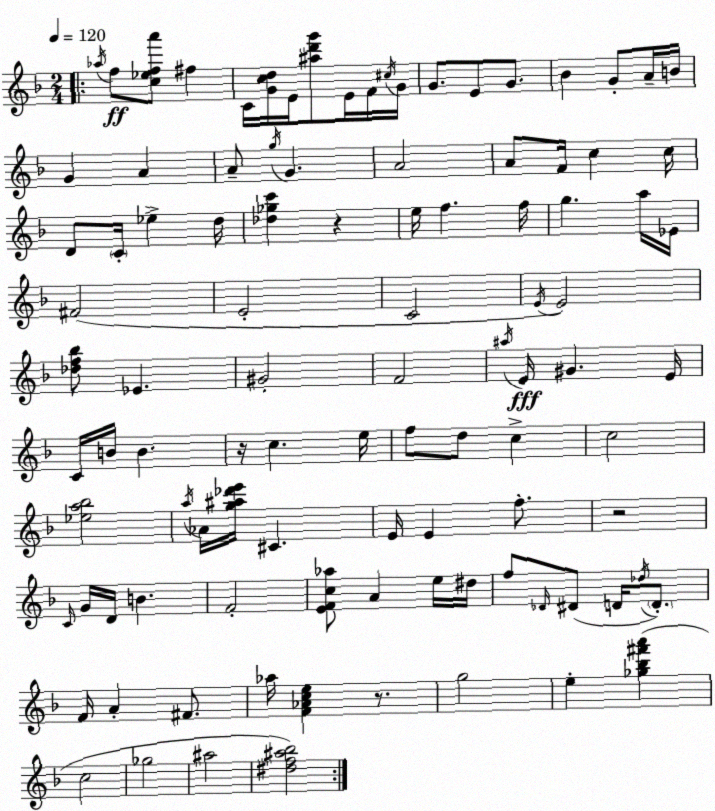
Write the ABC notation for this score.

X:1
T:
M:2/4
L:1/8
Q:1/4=120
K:F
|: {/_a/2} !ff!f [c_ef=a'] ^f2 | C/2 [Gcd]/2 E/2 [^ad'g'] E/2 F/2 {/^c/2} G/2 | G3/2 E G3/2 | B2 .G !tenuto!A/2 =B/2 |
G2 A2 | !tenuto!A {/g/2} G3 | A4 | A F/2 c2 c/2 |
D .C/2 !accent!_e2 d/2 | [_d_gc']2 z2 | e/2 f3 f/2 | g3 a/2 _E/2 |
(^F4 | .E4 | C4 | {/E/2} E4) |
[_dfb] _E3 | .^G4 | F4 | {/^a/2} !fff!E/2 ^G3 E/2 |
C/2 =B/2 =B3 | z/2 c3 e/2 | f d !accent!c2 | c4 |
[_eab]4 | {/a/2} _A/2 [g^a_d'e']/2 ^C3 | E/2 E2 .f3/2 | z4 |
{C/2} G/2 D/2 =B3 | .F4 | [EFc_a] =A2 e/2 ^d/2 | f {_D/2} (^D =D/2 {/_d/2} .=D3/2) |
F/2 .A2 ^F3/2 | _a/2 [F_Ace]2 z3/2 | g4 | .e2 ([_gb^f'a']2 |
c4 | _g4 | ^a4 | [^df^ab]4) :|